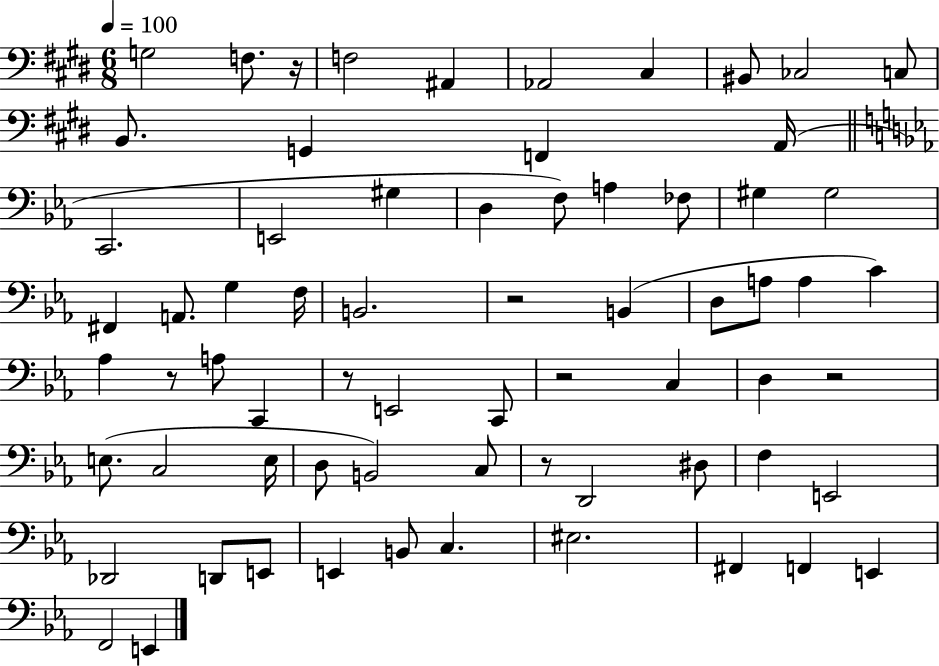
X:1
T:
M:6/8
L:1/8
Q:1/4=100
K:E clef=bass
=G,4 =F,3/2 z/2 | =F,4 ^A,,2 | _A,,4 C,2 | ^B,, _C,4 =C, |
B,,3/2 =G,,2 =F,,2 (A,,/2 ||
K:Eb clef=bass
C,,6 | =E,,4 ^G,2 | D,2 F,) =A,2 _F, | ^G,2 ^G,4 |
^F,,2 =A,,3/2 G,2 =F,/2 | =B,,6 | z4 (=B,,2 | D, =A, =A,2 C2) |
A,2 z =A, C,,2 | z =E,,4 C,, | z4 C,2 | D,2 z4 |
(=E,3/2 C,4 =E,/2 | D, =B,,4) C, | z D,,4 ^D, | F,2 =E,,4 |
_D,,4 =D,, =E,, | =E,,2 =B,, C,3 | ^E,6 | ^F,,2 =F,,2 =E,,2 |
F,,4 =E,,2 |]